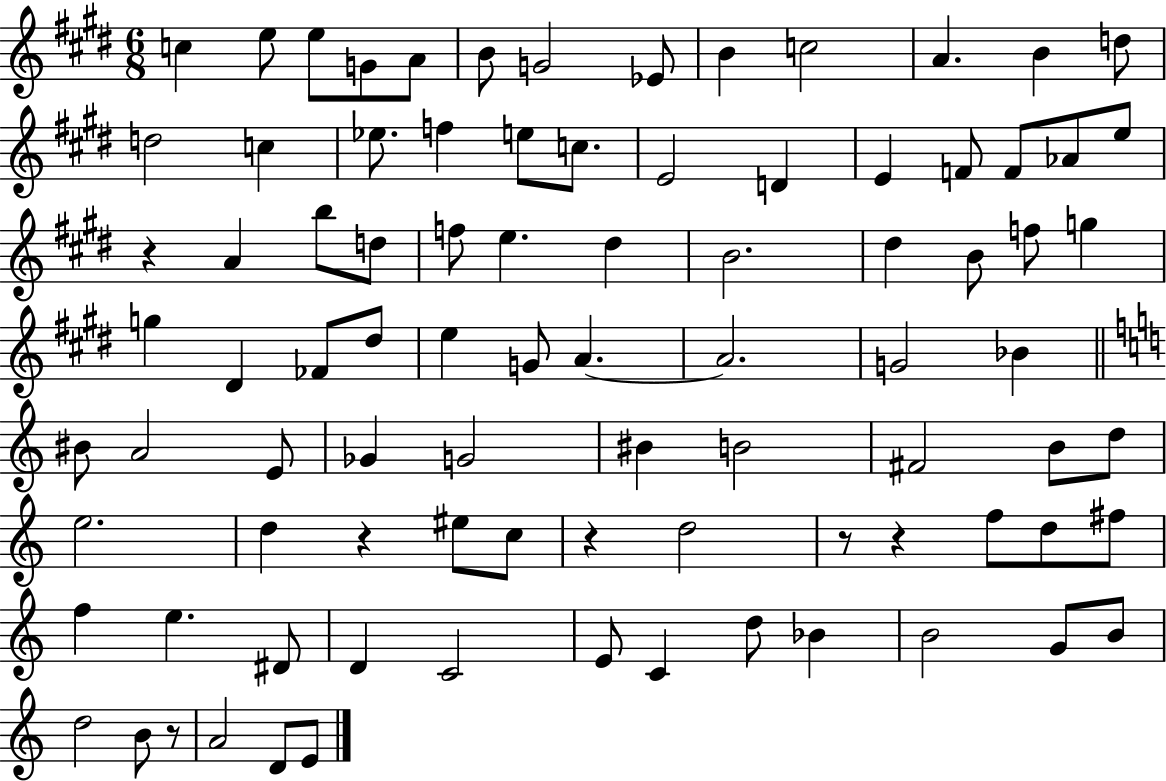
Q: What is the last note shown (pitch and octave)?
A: E4